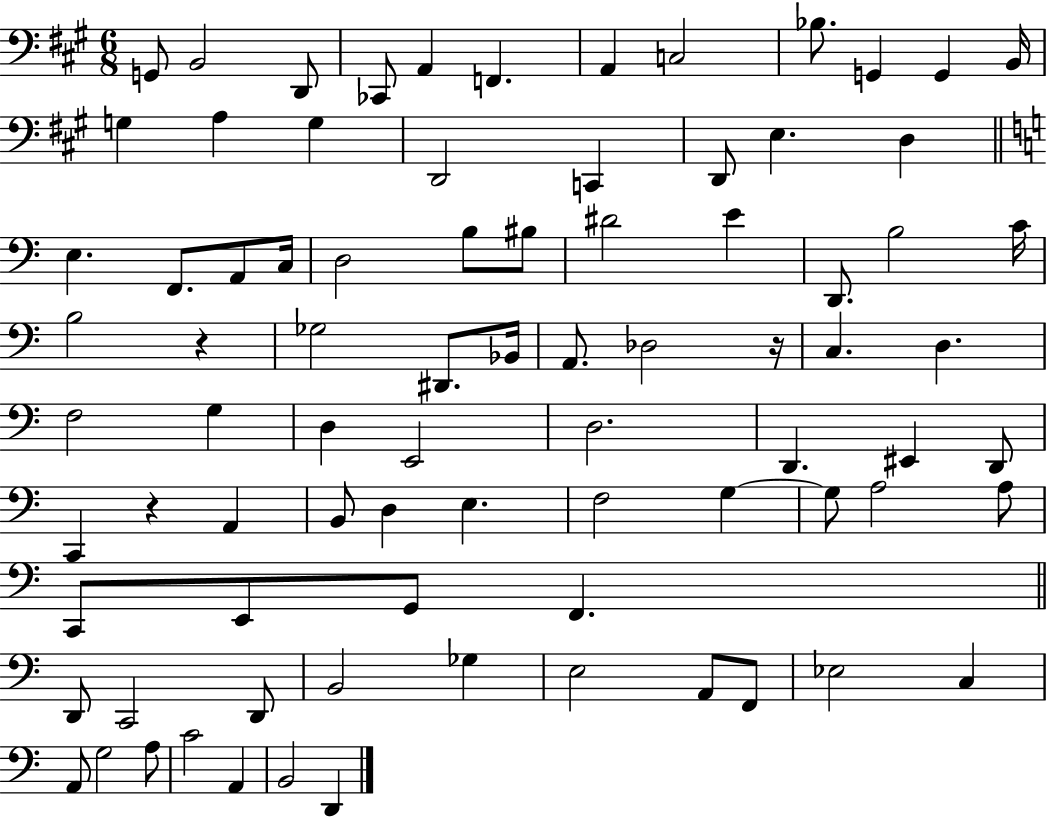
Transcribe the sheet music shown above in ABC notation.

X:1
T:
M:6/8
L:1/8
K:A clef=bass
=G,, B,,4 D,, | _C,, A,,2 =F,,3 | A,,2 =C,4 | _B,3/2 =G,,2 =G,,2 =B,,/2 |
=G,2 A,2 =G,2 | D,,4 =C,,2 | D,, E,3 D,2 ||
K:C clef=bass
E,3 F,,3/2 A,, C,/2 | D,4 B, ^B, | ^D4 E2 | D,,3/2 B,4 C/2 |
B,4 z2 | _G,4 ^D,,3/2 _B,,/2 | A,,3/2 _D,4 z/2 | C,3 D,3 |
F,4 G,2 | D,2 E,,4 | D,6 | D,,3 ^E,,2 D,, |
C,,2 z2 A,,2 | B,, D,2 E,3 | F,4 G,2- | G, A,4 A, |
C,, E,, G,, F,,3 ||
K:C clef=bass
D,, C,,4 D,, | B,,4 _G,2 | E,4 A,, F,, | _E,4 C,2 |
A,, G,4 A, | C4 A,,2 | B,,4 D,,2 |]